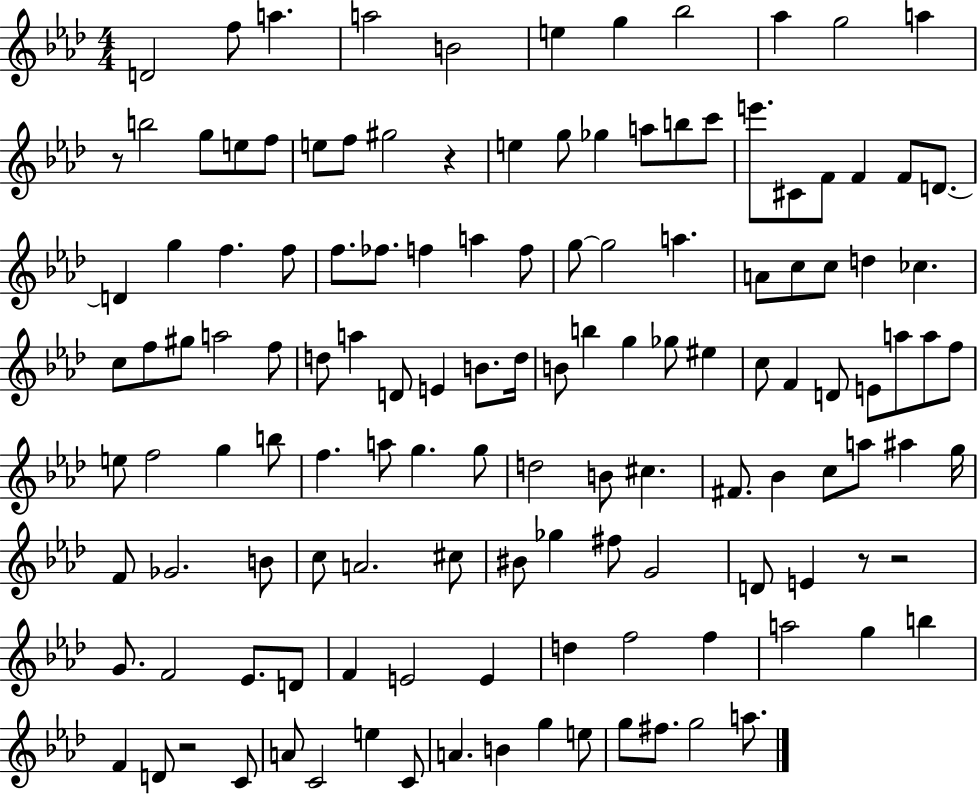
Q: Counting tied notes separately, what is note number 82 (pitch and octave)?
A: F#4